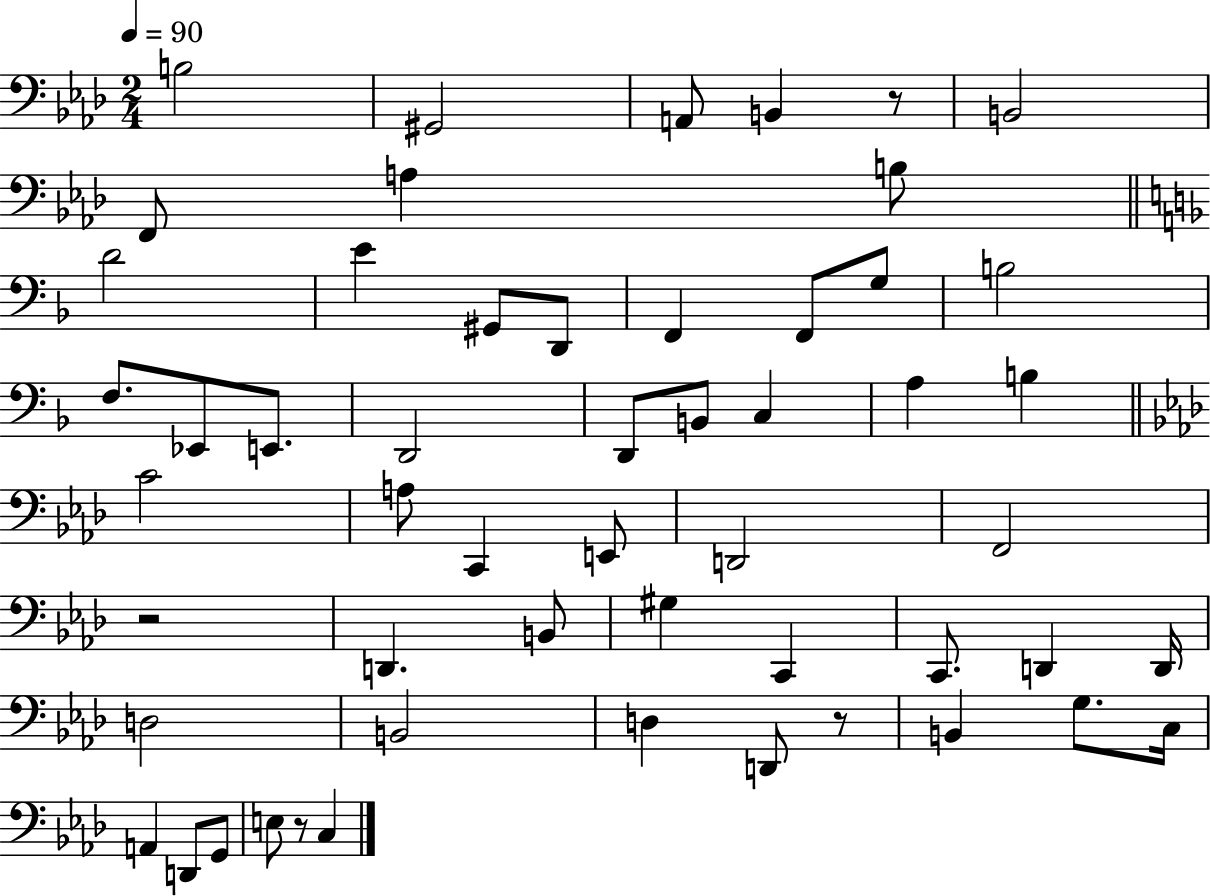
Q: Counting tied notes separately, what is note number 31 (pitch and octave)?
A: F2